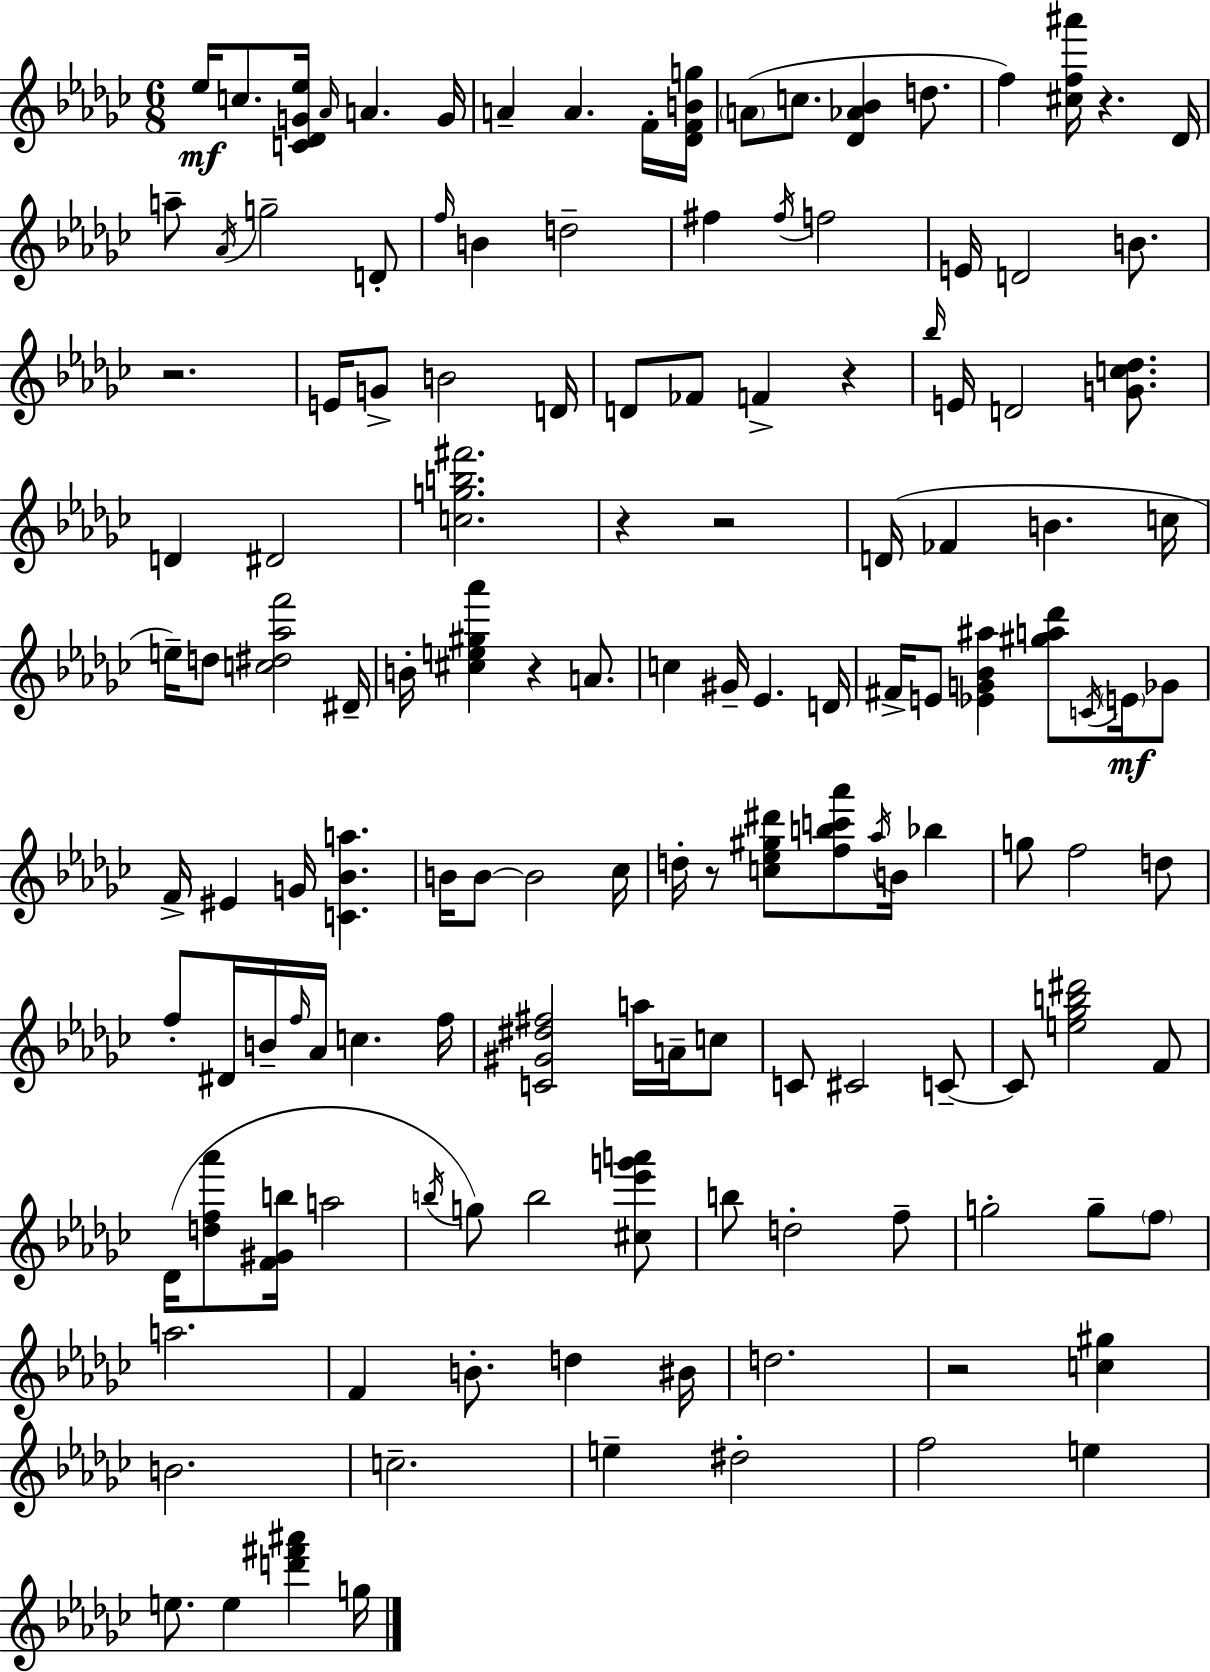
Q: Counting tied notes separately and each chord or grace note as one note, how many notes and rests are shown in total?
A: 139